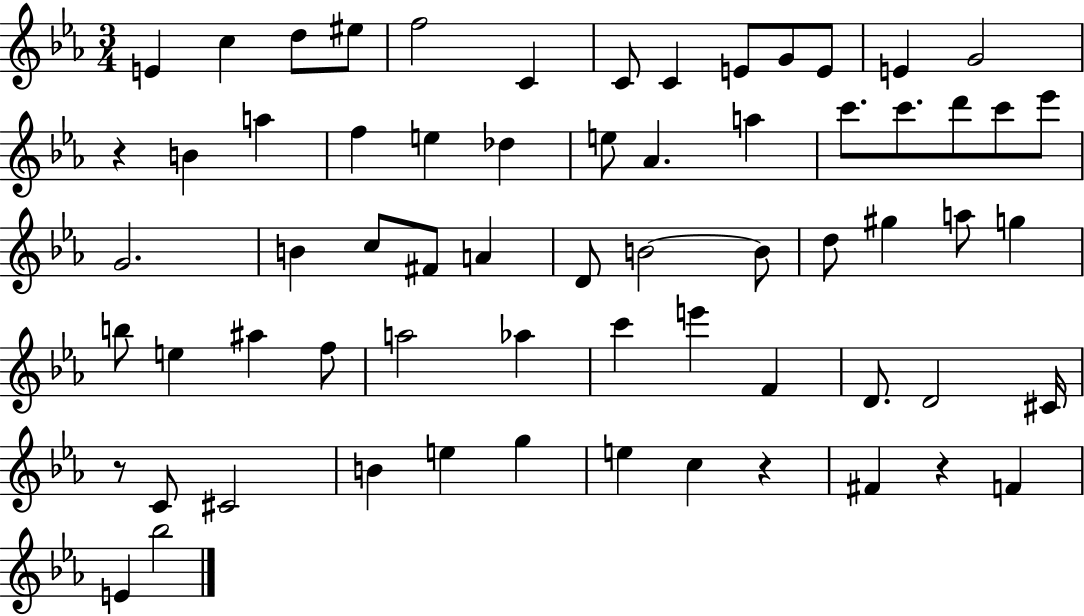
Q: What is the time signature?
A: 3/4